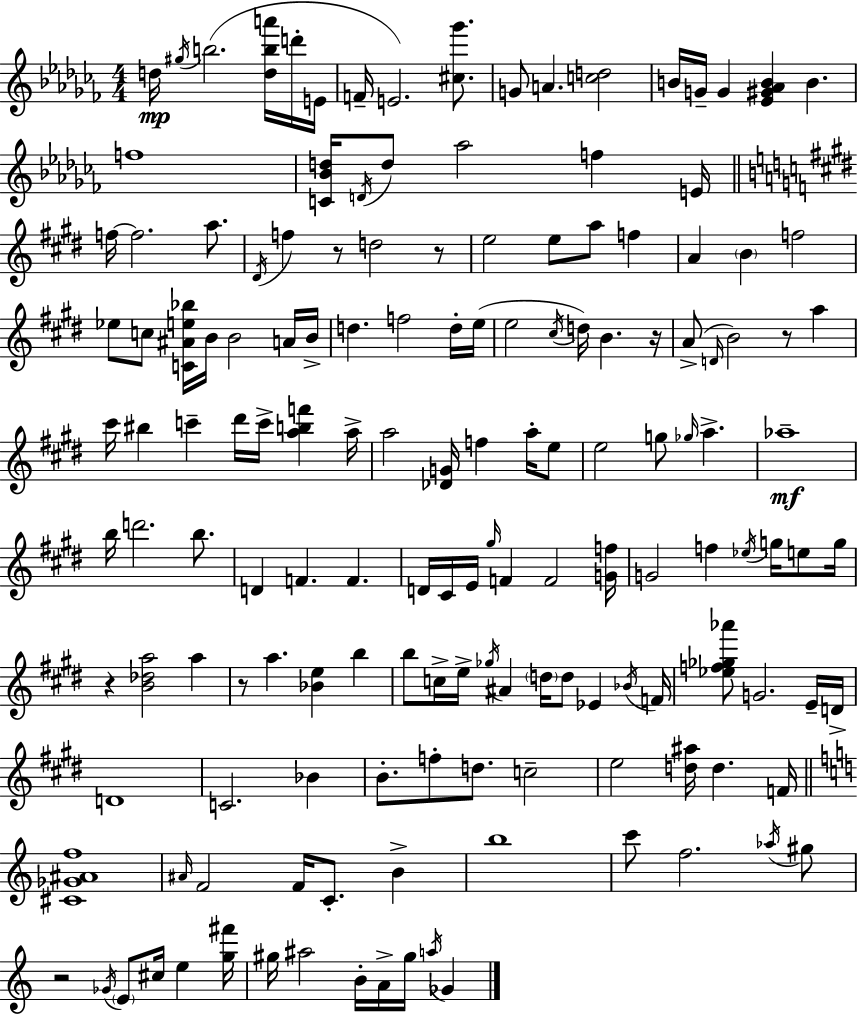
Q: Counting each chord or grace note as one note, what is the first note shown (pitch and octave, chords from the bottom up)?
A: D5